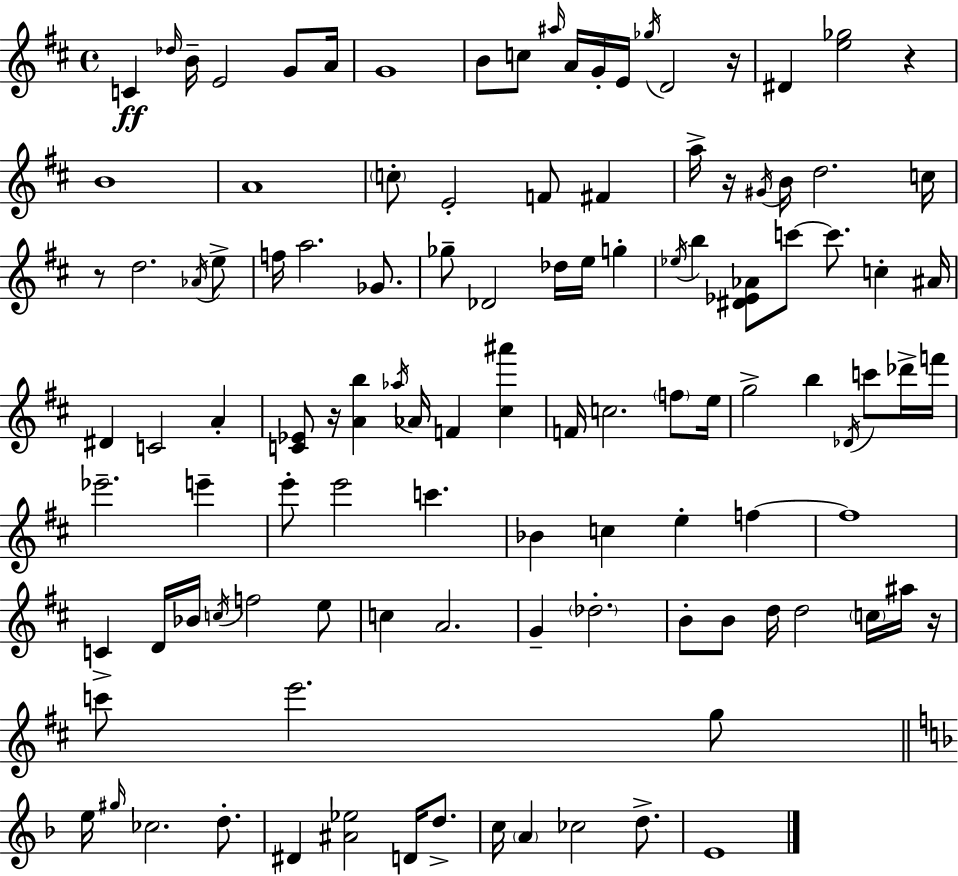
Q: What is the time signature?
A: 4/4